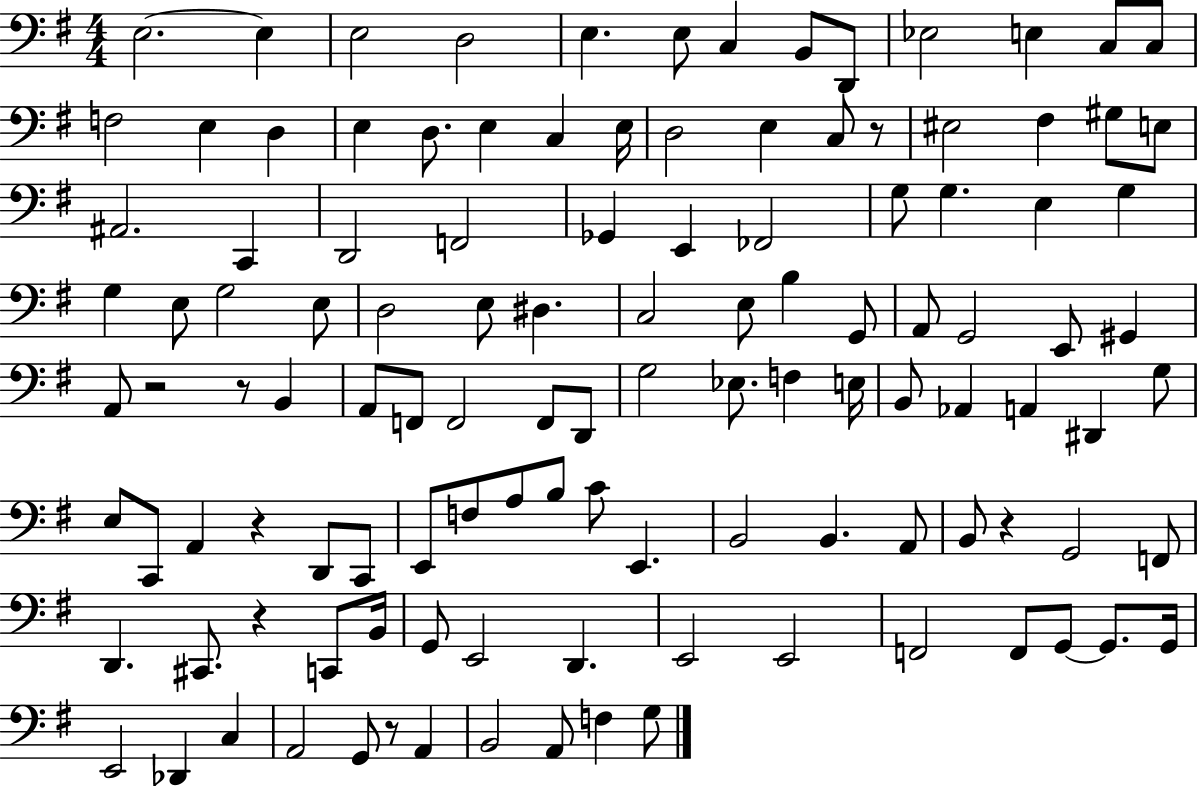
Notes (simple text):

E3/h. E3/q E3/h D3/h E3/q. E3/e C3/q B2/e D2/e Eb3/h E3/q C3/e C3/e F3/h E3/q D3/q E3/q D3/e. E3/q C3/q E3/s D3/h E3/q C3/e R/e E#3/h F#3/q G#3/e E3/e A#2/h. C2/q D2/h F2/h Gb2/q E2/q Fb2/h G3/e G3/q. E3/q G3/q G3/q E3/e G3/h E3/e D3/h E3/e D#3/q. C3/h E3/e B3/q G2/e A2/e G2/h E2/e G#2/q A2/e R/h R/e B2/q A2/e F2/e F2/h F2/e D2/e G3/h Eb3/e. F3/q E3/s B2/e Ab2/q A2/q D#2/q G3/e E3/e C2/e A2/q R/q D2/e C2/e E2/e F3/e A3/e B3/e C4/e E2/q. B2/h B2/q. A2/e B2/e R/q G2/h F2/e D2/q. C#2/e. R/q C2/e B2/s G2/e E2/h D2/q. E2/h E2/h F2/h F2/e G2/e G2/e. G2/s E2/h Db2/q C3/q A2/h G2/e R/e A2/q B2/h A2/e F3/q G3/e